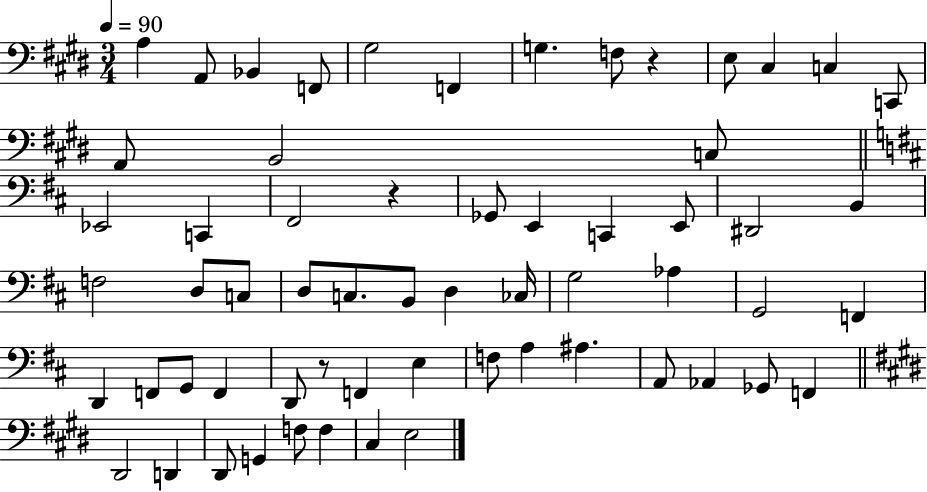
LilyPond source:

{
  \clef bass
  \numericTimeSignature
  \time 3/4
  \key e \major
  \tempo 4 = 90
  a4 a,8 bes,4 f,8 | gis2 f,4 | g4. f8 r4 | e8 cis4 c4 c,8 | \break a,8 b,2 c8 | \bar "||" \break \key b \minor ees,2 c,4 | fis,2 r4 | ges,8 e,4 c,4 e,8 | dis,2 b,4 | \break f2 d8 c8 | d8 c8. b,8 d4 ces16 | g2 aes4 | g,2 f,4 | \break d,4 f,8 g,8 f,4 | d,8 r8 f,4 e4 | f8 a4 ais4. | a,8 aes,4 ges,8 f,4 | \break \bar "||" \break \key e \major dis,2 d,4 | dis,8 g,4 f8 f4 | cis4 e2 | \bar "|."
}